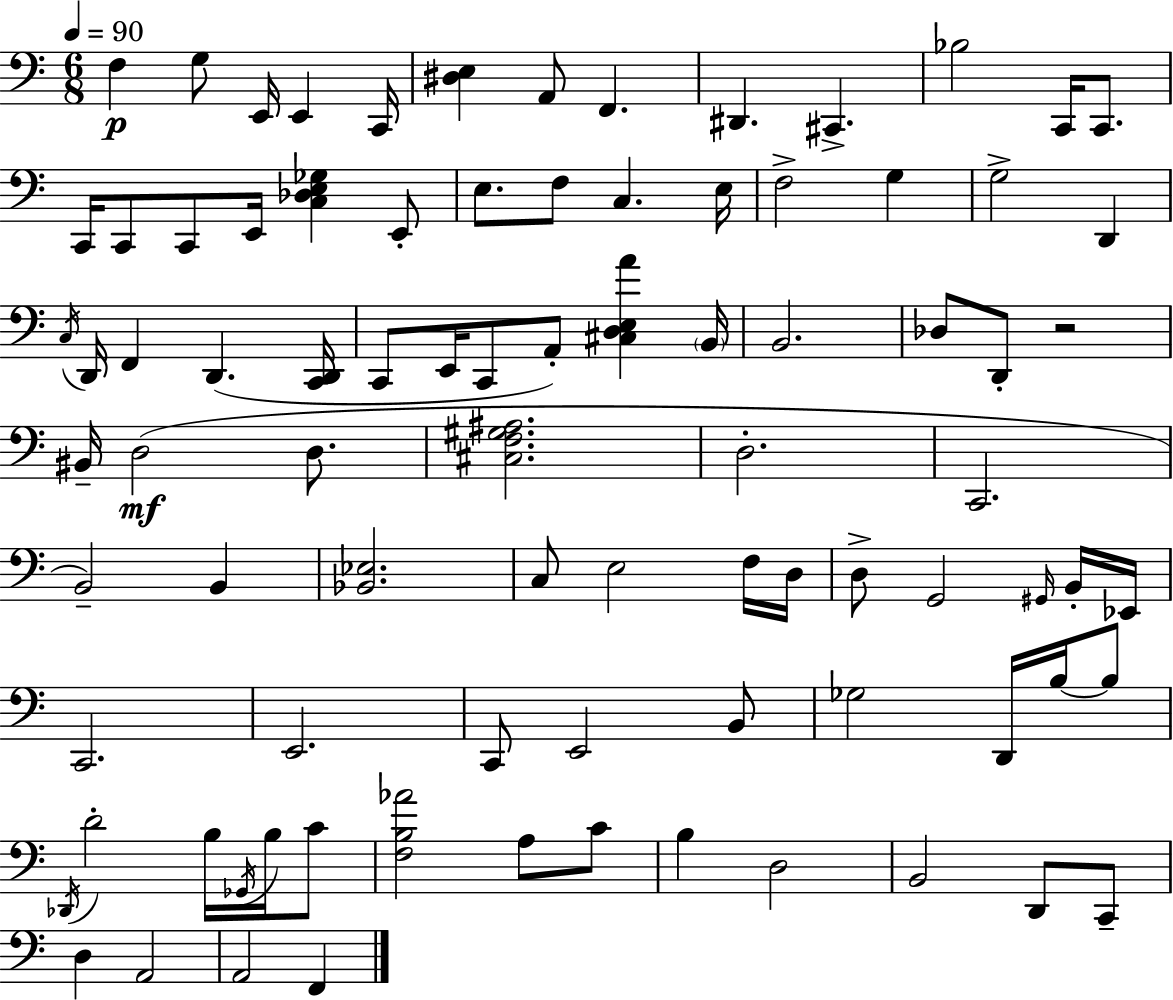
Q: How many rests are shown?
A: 1